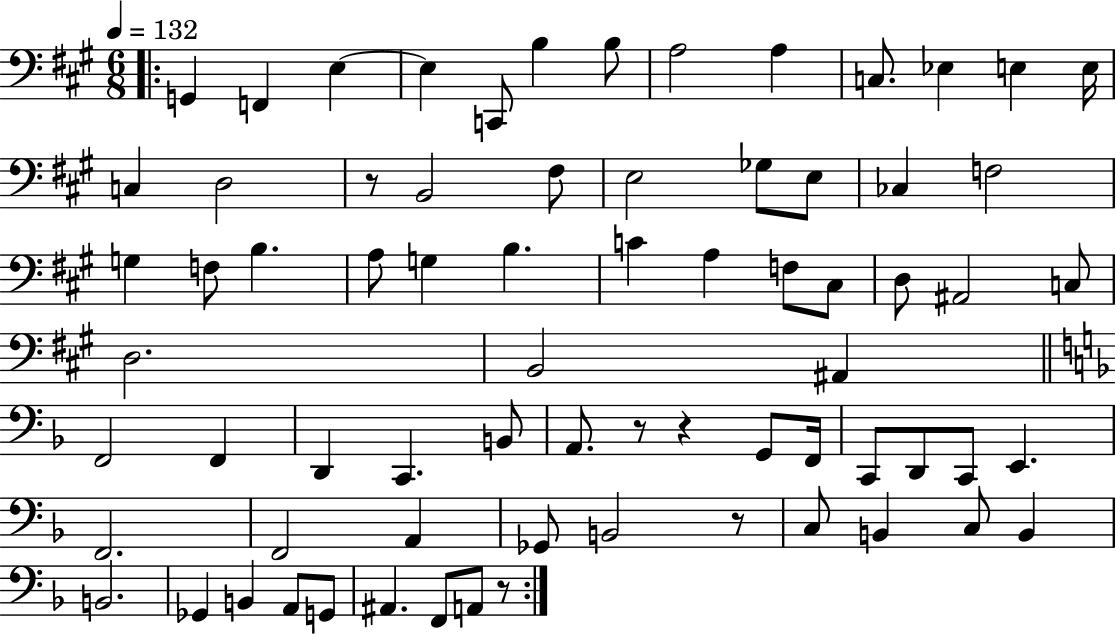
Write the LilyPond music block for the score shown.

{
  \clef bass
  \numericTimeSignature
  \time 6/8
  \key a \major
  \tempo 4 = 132
  \repeat volta 2 { \bar ".|:" g,4 f,4 e4~ | e4 c,8 b4 b8 | a2 a4 | c8. ees4 e4 e16 | \break c4 d2 | r8 b,2 fis8 | e2 ges8 e8 | ces4 f2 | \break g4 f8 b4. | a8 g4 b4. | c'4 a4 f8 cis8 | d8 ais,2 c8 | \break d2. | b,2 ais,4 | \bar "||" \break \key f \major f,2 f,4 | d,4 c,4. b,8 | a,8. r8 r4 g,8 f,16 | c,8 d,8 c,8 e,4. | \break f,2. | f,2 a,4 | ges,8 b,2 r8 | c8 b,4 c8 b,4 | \break b,2. | ges,4 b,4 a,8 g,8 | ais,4. f,8 a,8 r8 | }
}